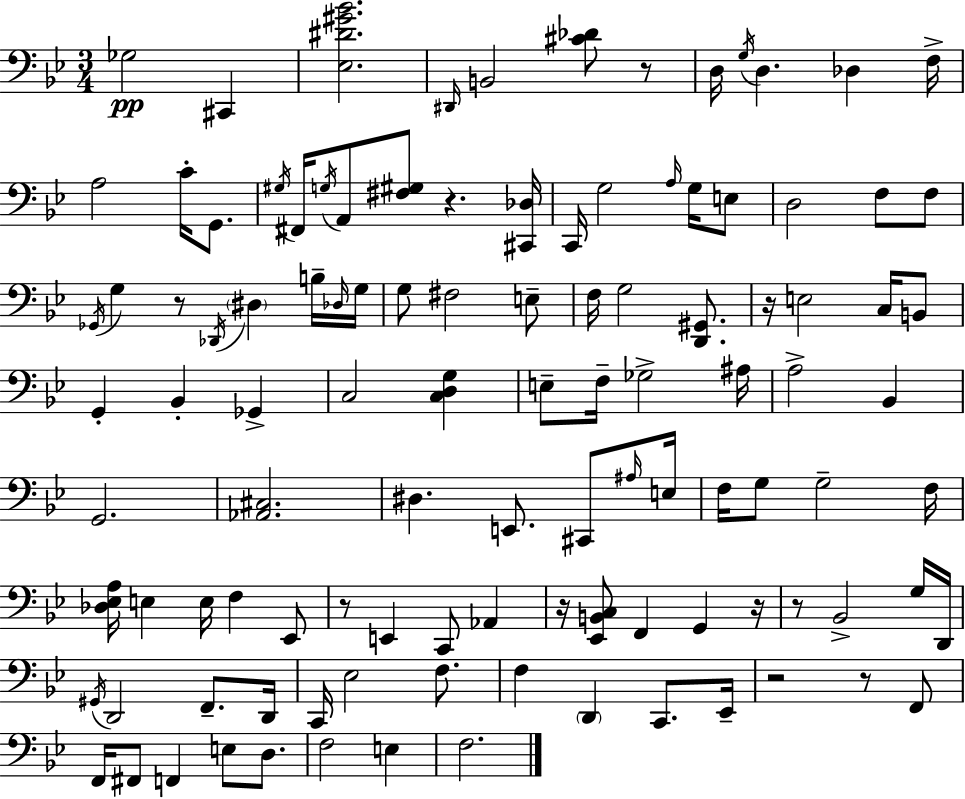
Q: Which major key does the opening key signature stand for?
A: Bb major